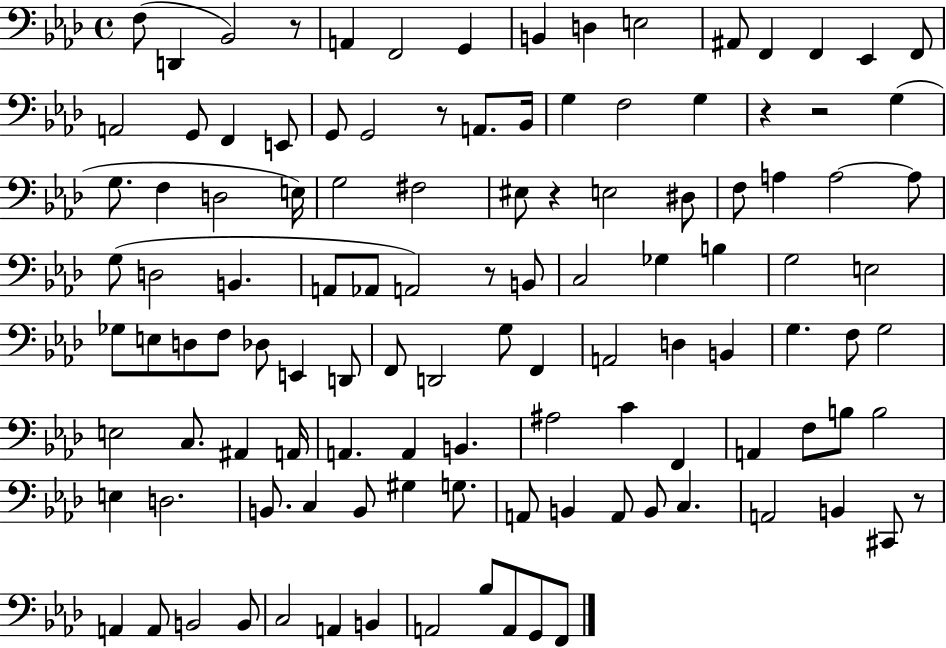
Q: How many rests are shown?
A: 7